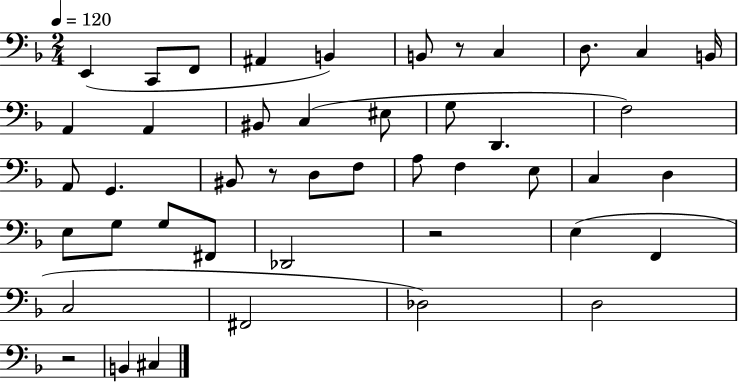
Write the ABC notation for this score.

X:1
T:
M:2/4
L:1/8
Q:1/4=120
K:F clef=bass
(E,,2 C,, F,, | ^A,,2 =B,,2) | =B,, z C,2 | D,3/2 C,2 =B,,/2 |
A,,2 A,,2 | ^B,, (C,2 ^E, | G, D,,3 | F,4) |
A,, G,,3 | ^B,, z D, F, | A, F,2 E, | C,2 D,2 |
E, G, G, ^F,, | _D,,4 | z4 | (E,2 F,,2 |
C,4 | ^F,,4 | _D,4) | D,4 |
z4 | =B,,2 ^C,2 |]